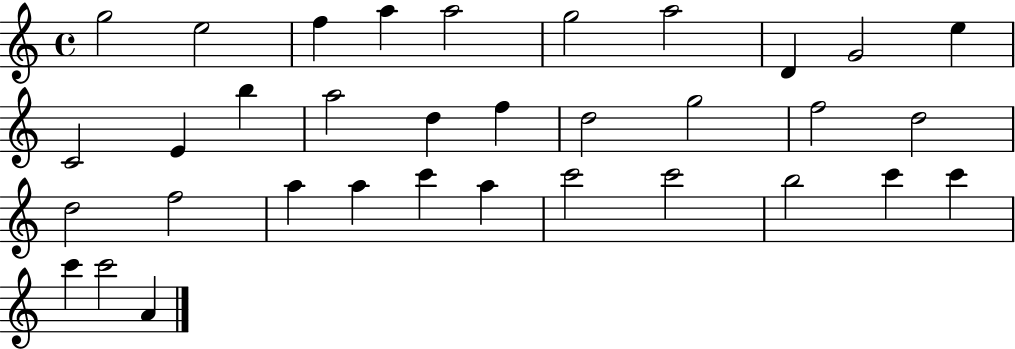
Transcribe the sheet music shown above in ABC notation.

X:1
T:
M:C
L:1/8
K:C
g4 e4 | f2 a2 a4 | g4 a4 | D2 G4 e2 |
C4 E2 b2 | a4 d2 f2 | d4 g4 | f4 d4 |
d4 f4 | a2 a2 c'2 a2 | c'4 c'4 | b4 c'2 c'2 |
c'2 c'4 A2 |]